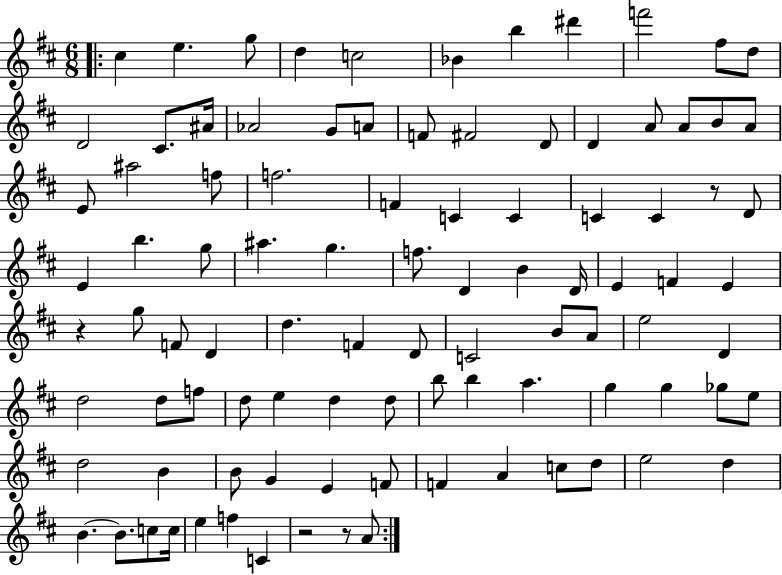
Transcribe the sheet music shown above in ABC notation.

X:1
T:
M:6/8
L:1/8
K:D
|: c2 e3 g | d2 =c4 | _B2 =b2 ^d'2 | =f'4 ^f d |
D4 C3/2 ^A/2 | _A4 G =A | =F ^F4 D | D2 A A B A |
E ^a4 =f | =f6 | =F2 =C2 =C2 | =C2 =C2 z D |
E2 b3 g | ^a3 g3 | =f3/2 D2 B2 D/2 | E2 =F2 E2 |
z2 g =F D2 | d3 =F2 D | =C4 B A | e4 D2 |
d4 d =f | d e2 d2 d | b b2 a3 | g2 g2 _g e |
d4 B2 | B G2 E2 =F | =F2 A2 =c d | e4 d2 |
B3- B3/2 =c =c/2 | e2 =f2 =C2 | z4 z A :|